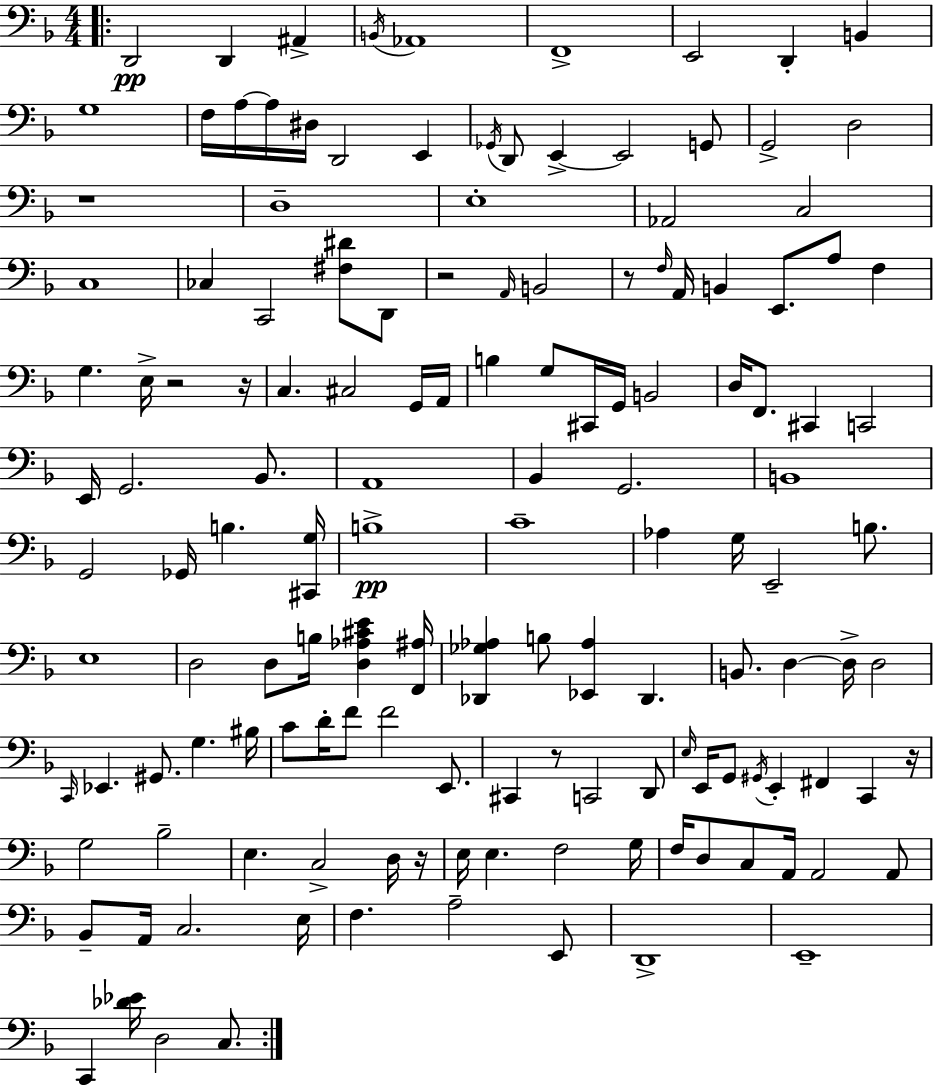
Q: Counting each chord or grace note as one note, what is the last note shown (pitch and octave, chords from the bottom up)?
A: C3